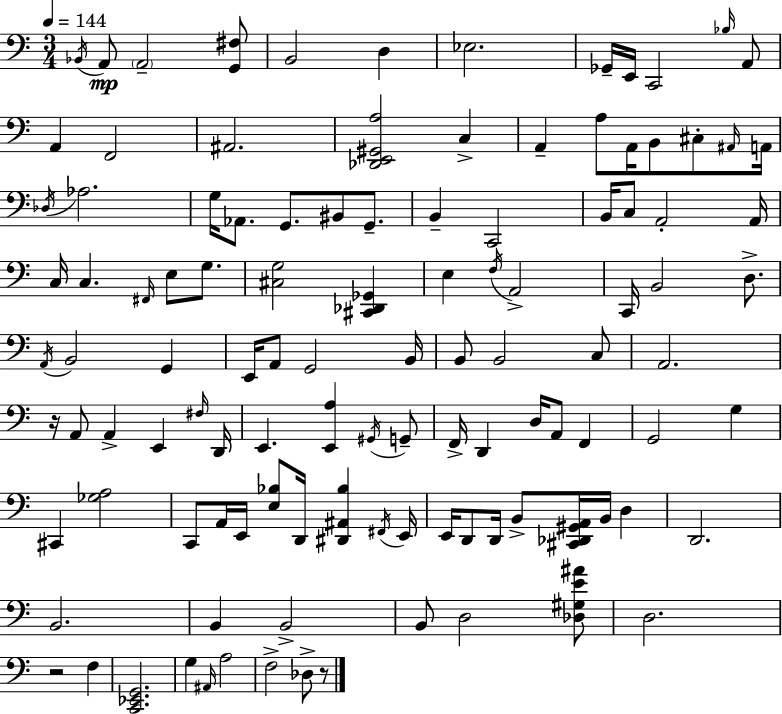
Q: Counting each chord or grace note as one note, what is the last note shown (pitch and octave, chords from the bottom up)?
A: Db3